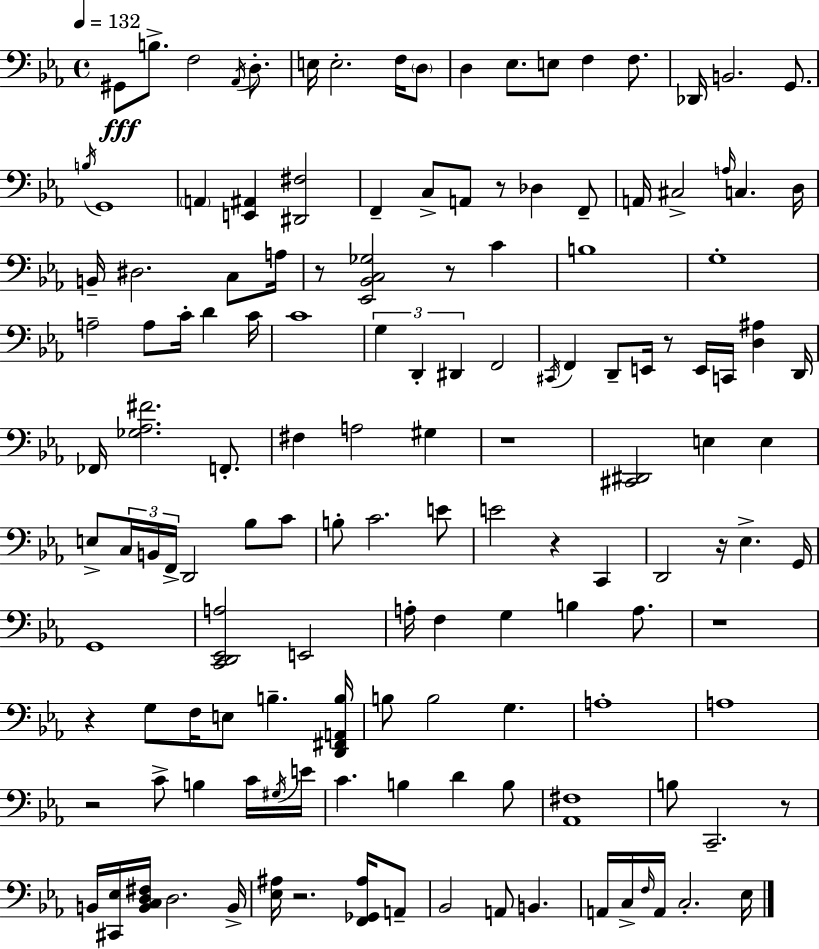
{
  \clef bass
  \time 4/4
  \defaultTimeSignature
  \key c \minor
  \tempo 4 = 132
  gis,8\fff b8.-> f2 \acciaccatura { aes,16 } d8.-. | e16 e2.-. f16 \parenthesize d8 | d4 ees8. e8 f4 f8. | des,16 b,2. g,8. | \break \acciaccatura { b16 } g,1 | \parenthesize a,4 <e, ais,>4 <dis, fis>2 | f,4-- c8-> a,8 r8 des4 f,8-- | a,16 cis2-> \grace { a16 } c4. d16 | \break b,16-- dis2. c8 a16 | r8 <ees, bes, c ges>2 r8 c'4 | b1 | g1-. | \break a2-- a8 c'16-. d'4 c'16 | c'1 | \tuplet 3/2 { g4 d,4-. dis,4 } f,2 | \acciaccatura { cis,16 } f,4 d,8-- e,16 r8 e,16 c,16 <d ais>4 d,16 | \break fes,16 <ges aes fis'>2. f,8.-. | fis4 a2 gis4 | r1 | <cis, dis,>2 e4 e4 | \break e8-> \tuplet 3/2 { c16 b,16 f,16-> } d,2 bes8 c'8 | b8-. c'2. e'8 | e'2 r4 c,4 | d,2 r16 ees4.-> g,16 | \break g,1 | <c, d, ees, a>2 e,2 | a16-. f4 g4 b4 a8. | r1 | \break r4 g8 f16 e8 b4.-- <d, fis, a, b>16 | b8 b2 g4. | a1-. | a1 | \break r2 c'8-> b4 c'16 \acciaccatura { gis16 } e'16 | c'4. b4 d'4 b8 | <aes, fis>1 | b8 c,2.-- r8 | \break b,16 <cis, ees>16 <b, c d fis>16 d2. b,16-> | <ees ais>16 r2. <f, ges, ais>16 a,8-- | bes,2 a,8 b,4. | a,16 c16-> \grace { f16 } a,16 c2.-. ees16 | \break \bar "|."
}